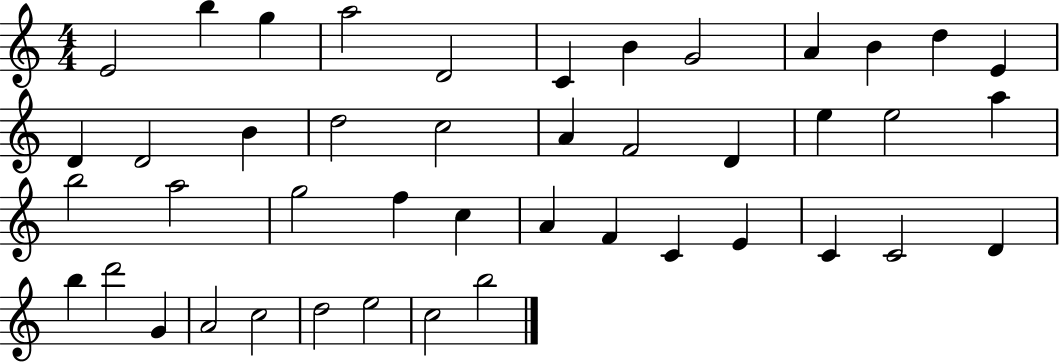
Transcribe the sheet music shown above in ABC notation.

X:1
T:
M:4/4
L:1/8
K:C
E4 b2 g2 | a4 D4 | C2 B2 G4 | A2 B2 d2 E2 |
D2 D4 B2 | d4 c4 | A2 F4 D2 | e2 e4 a2 |
b4 a4 | g4 f2 c2 | A2 F2 C2 E2 | C2 C4 D2 |
b2 d'4 G2 | A4 c4 | d4 e4 | c4 b4 |]